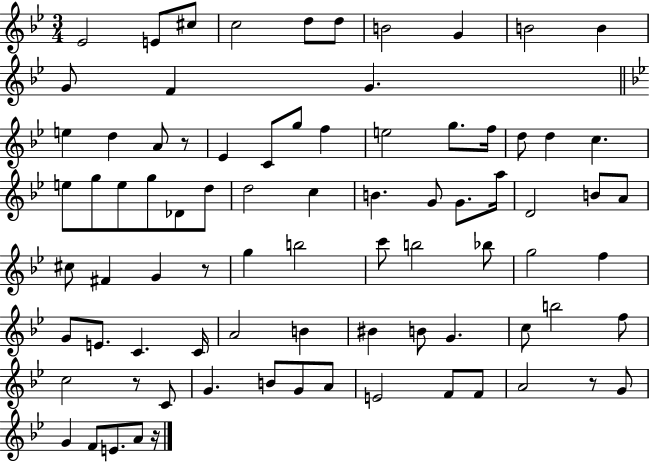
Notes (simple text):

Eb4/h E4/e C#5/e C5/h D5/e D5/e B4/h G4/q B4/h B4/q G4/e F4/q G4/q. E5/q D5/q A4/e R/e Eb4/q C4/e G5/e F5/q E5/h G5/e. F5/s D5/e D5/q C5/q. E5/e G5/e E5/e G5/e Db4/e D5/e D5/h C5/q B4/q. G4/e G4/e. A5/s D4/h B4/e A4/e C#5/e F#4/q G4/q R/e G5/q B5/h C6/e B5/h Bb5/e G5/h F5/q G4/e E4/e. C4/q. C4/s A4/h B4/q B#4/q B4/e G4/q. C5/e B5/h F5/e C5/h R/e C4/e G4/q. B4/e G4/e A4/e E4/h F4/e F4/e A4/h R/e G4/e G4/q F4/e E4/e. A4/e R/s